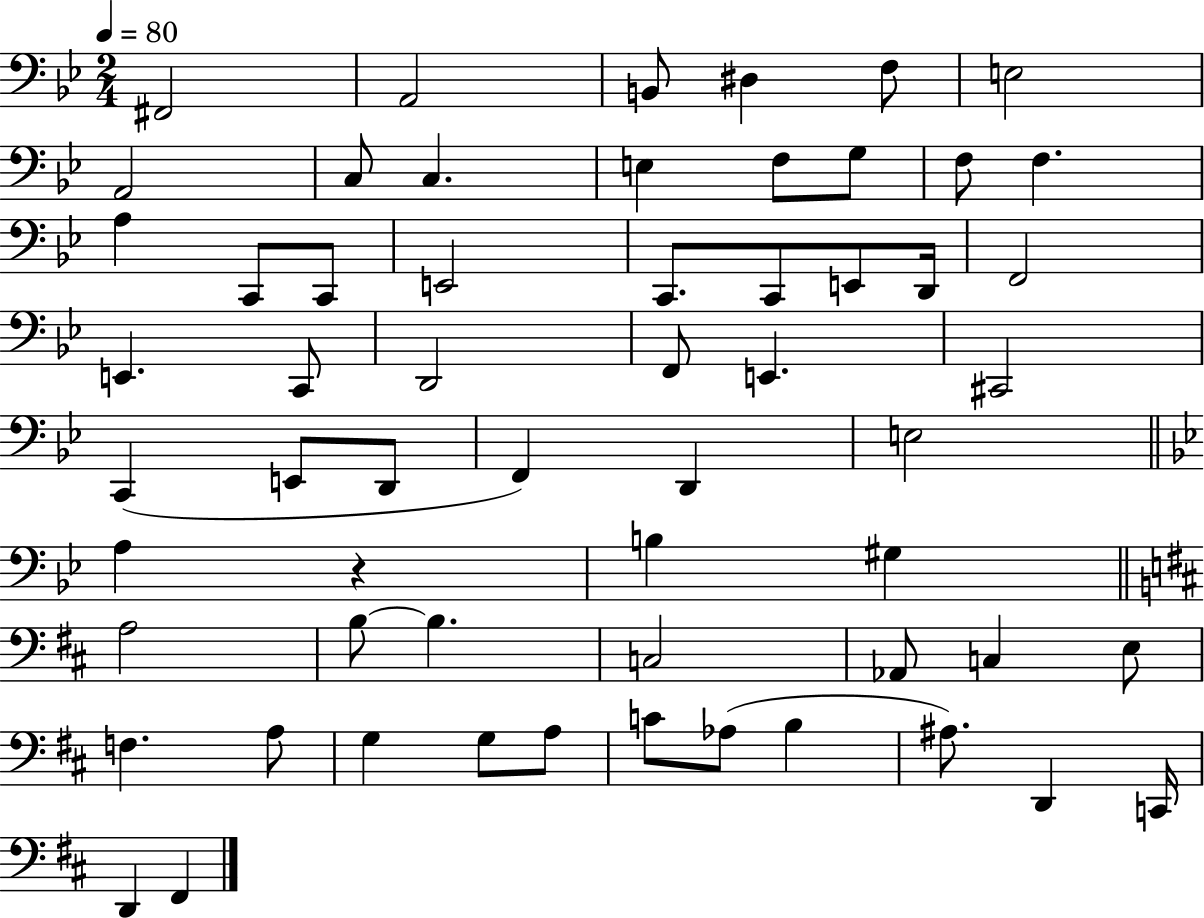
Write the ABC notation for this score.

X:1
T:
M:2/4
L:1/8
Q:1/4=80
K:Bb clef=bass
^F,,4 | A,,4 | =B,, ^D,2 F, | =E,4 |
A,,4 | C, C,3 | =E,2 F, G, | F, F,3 |
A,2 C,, C,, | =E,,4 | C,,3/2 C,, =E,, D,,/2 | F,,4 |
=E,,3 C,, | D,,4 | F,, =E,,3 | ^C,,4 |
(C,,2 =E,, D,, | F,,2) D,,2 | =E,4 ||
K:Gm clef=bass
A,2 z2 | =B,2 ^G,2 ||
K:D clef=bass
A,4 | B,- B,3 | =C,4 | _A,, =C,2 E, |
=F,3 A, | G,2 G, A, | =C (_A, B,2 | ^A,3/2) D,,2 =C,,/2 |
D,,2 F,,2 |]